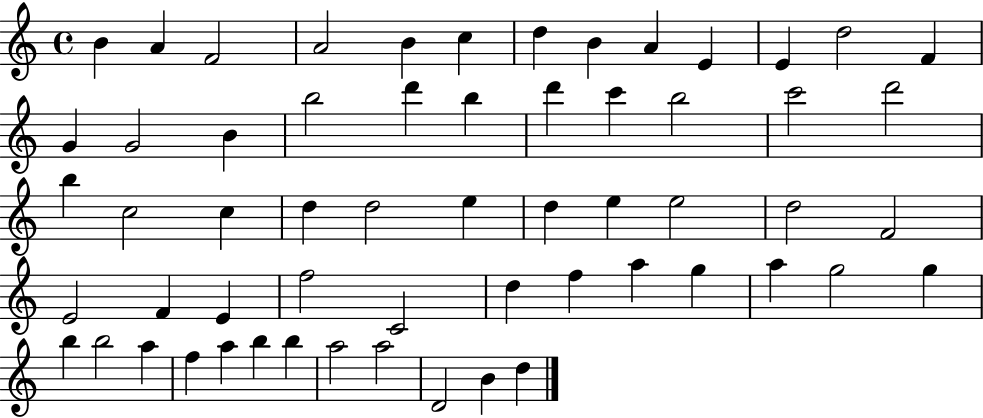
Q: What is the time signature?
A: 4/4